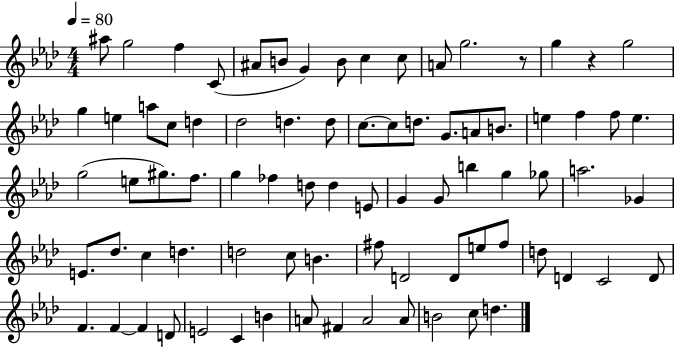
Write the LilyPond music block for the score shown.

{
  \clef treble
  \numericTimeSignature
  \time 4/4
  \key aes \major
  \tempo 4 = 80
  ais''8 g''2 f''4 c'8( | ais'8 b'8 g'4) b'8 c''4 c''8 | a'8 g''2. r8 | g''4 r4 g''2 | \break g''4 e''4 a''8 c''8 d''4 | des''2 d''4. d''8 | c''8.~ c''8 d''8. g'8. a'8 b'8. | e''4 f''4 f''8 e''4. | \break g''2( e''8 gis''8.) f''8. | g''4 fes''4 d''8 d''4 e'8 | g'4 g'8 b''4 g''4 ges''8 | a''2. ges'4 | \break e'8. des''8. c''4 d''4. | d''2 c''8 b'4. | fis''8 d'2 d'8 e''8 fis''8 | d''8 d'4 c'2 d'8 | \break f'4. f'4~ f'4 d'8 | e'2 c'4 b'4 | a'8 fis'4 a'2 a'8 | b'2 c''8 d''4. | \break \bar "|."
}